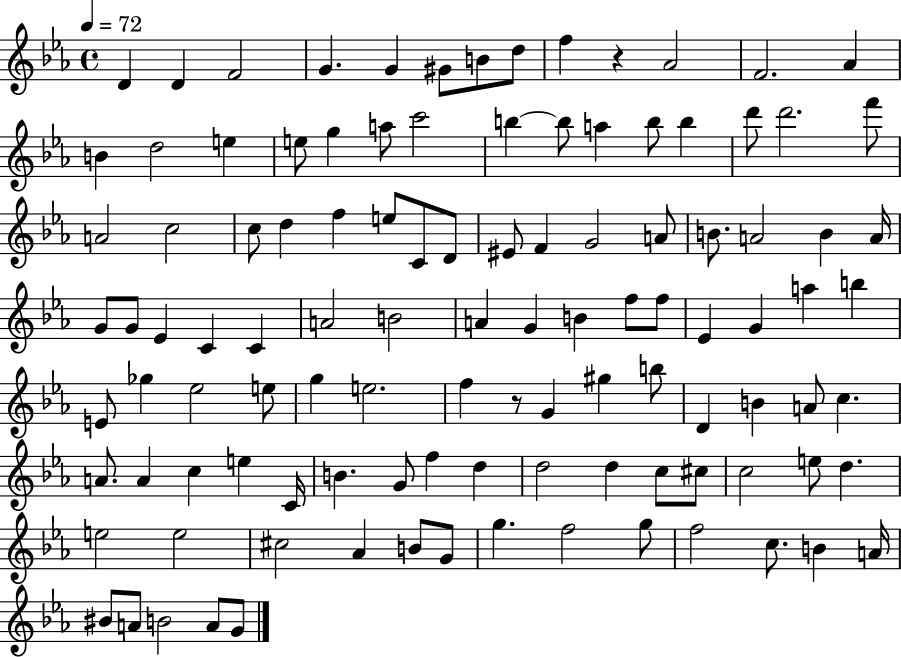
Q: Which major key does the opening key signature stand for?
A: Eb major